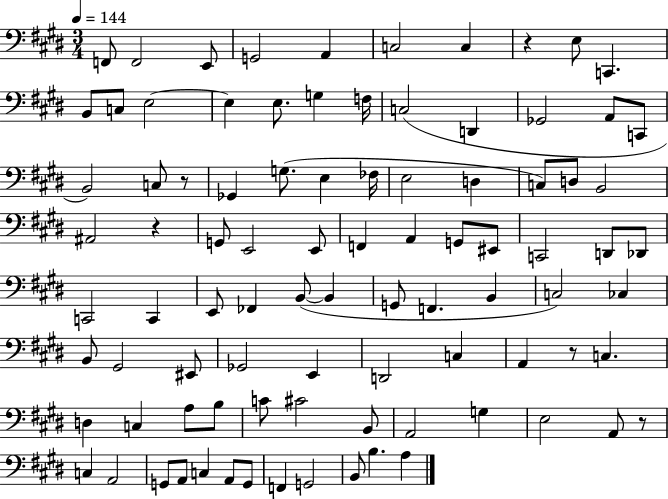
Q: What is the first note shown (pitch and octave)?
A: F2